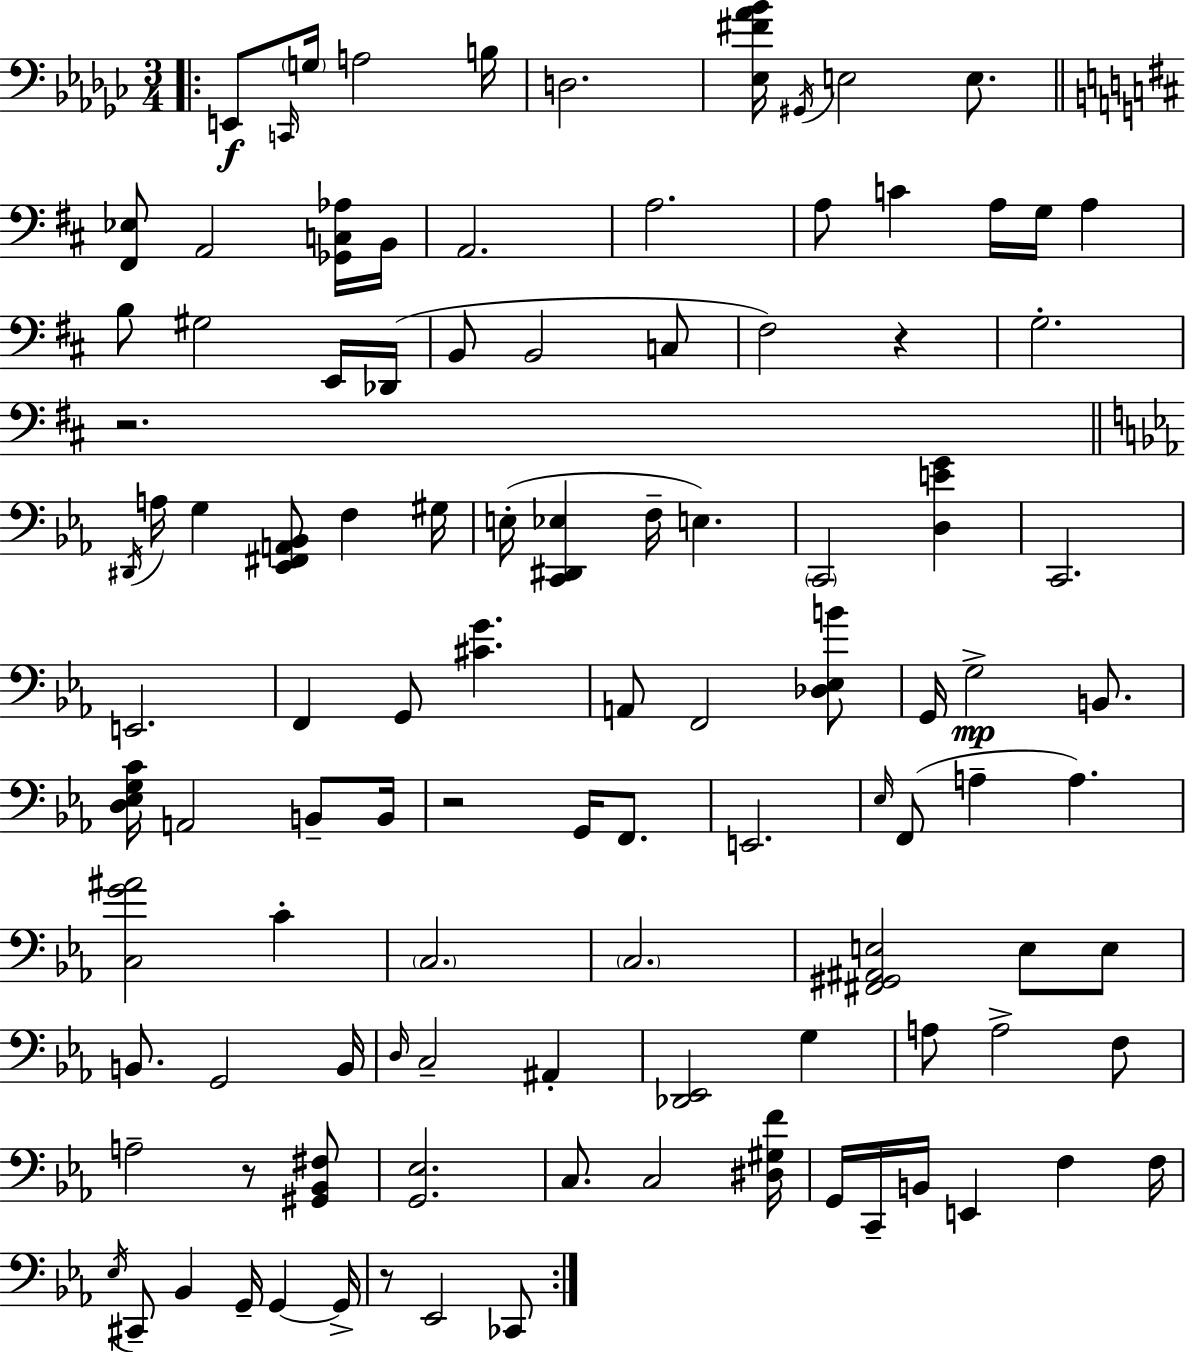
E2/e {C2/s} G3/s A3/h B3/s D3/h. [Eb3,F#4,Ab4,Bb4]/s {G#2/s} E3/h E3/e. [F#2,Eb3]/e A2/h [Gb2,C3,Ab3]/s B2/s A2/h. A3/h. A3/e C4/q A3/s G3/s A3/q B3/e G#3/h E2/s Db2/s B2/e B2/h C3/e F#3/h R/q G3/h. R/h. {D#2/s} A3/s G3/q [Eb2,F#2,A2,Bb2]/e F3/q G#3/s E3/s [C2,D#2,Eb3]/q F3/s E3/q. C2/h [D3,E4,G4]/q C2/h. E2/h. F2/q G2/e [C#4,G4]/q. A2/e F2/h [Db3,Eb3,B4]/e G2/s G3/h B2/e. [D3,Eb3,G3,C4]/s A2/h B2/e B2/s R/h G2/s F2/e. E2/h. {Eb3/s} F2/e A3/q A3/q. [C3,G4,A#4]/h C4/q C3/h. C3/h. [F#2,G#2,A#2,E3]/h E3/e E3/e B2/e. G2/h B2/s {D3/s} C3/h A#2/q [Db2,Eb2]/h G3/q A3/e A3/h F3/e A3/h R/e [G#2,Bb2,F#3]/e [G2,Eb3]/h. C3/e. C3/h [D#3,G#3,F4]/s G2/s C2/s B2/s E2/q F3/q F3/s {Eb3/s} C#2/e Bb2/q G2/s G2/q G2/s R/e Eb2/h Cb2/e